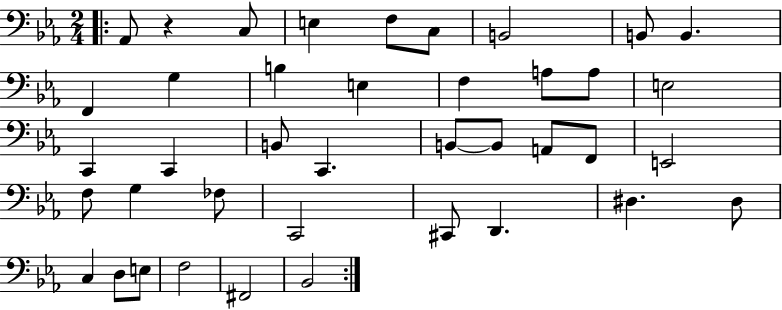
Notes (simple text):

Ab2/e R/q C3/e E3/q F3/e C3/e B2/h B2/e B2/q. F2/q G3/q B3/q E3/q F3/q A3/e A3/e E3/h C2/q C2/q B2/e C2/q. B2/e B2/e A2/e F2/e E2/h F3/e G3/q Fb3/e C2/h C#2/e D2/q. D#3/q. D#3/e C3/q D3/e E3/e F3/h F#2/h Bb2/h